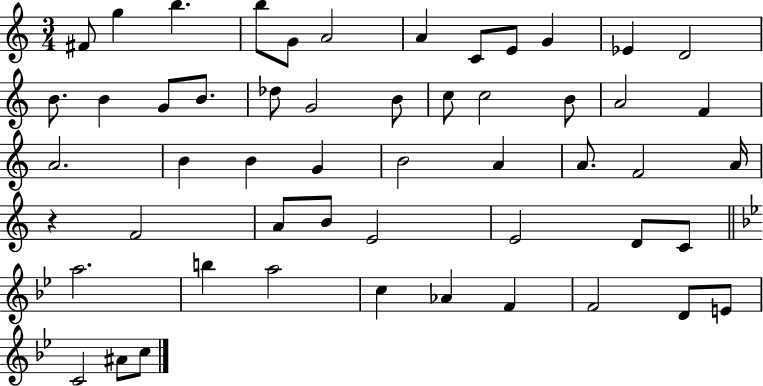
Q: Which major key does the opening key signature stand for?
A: C major